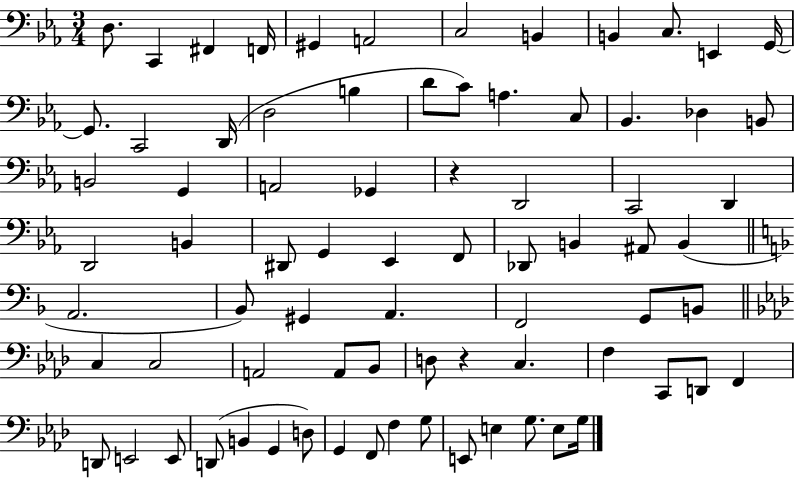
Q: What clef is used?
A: bass